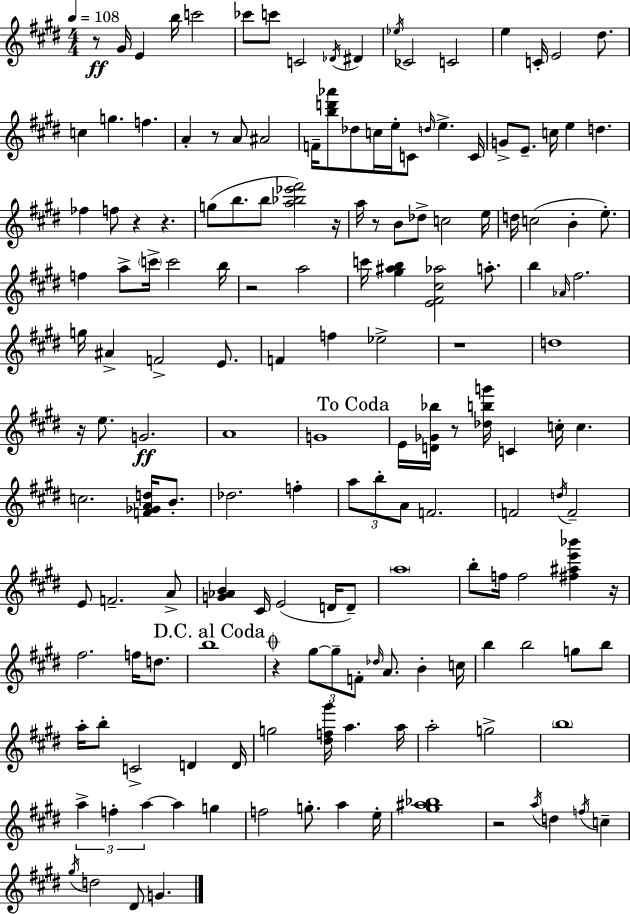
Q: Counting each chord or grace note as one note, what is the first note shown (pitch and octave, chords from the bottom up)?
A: G#4